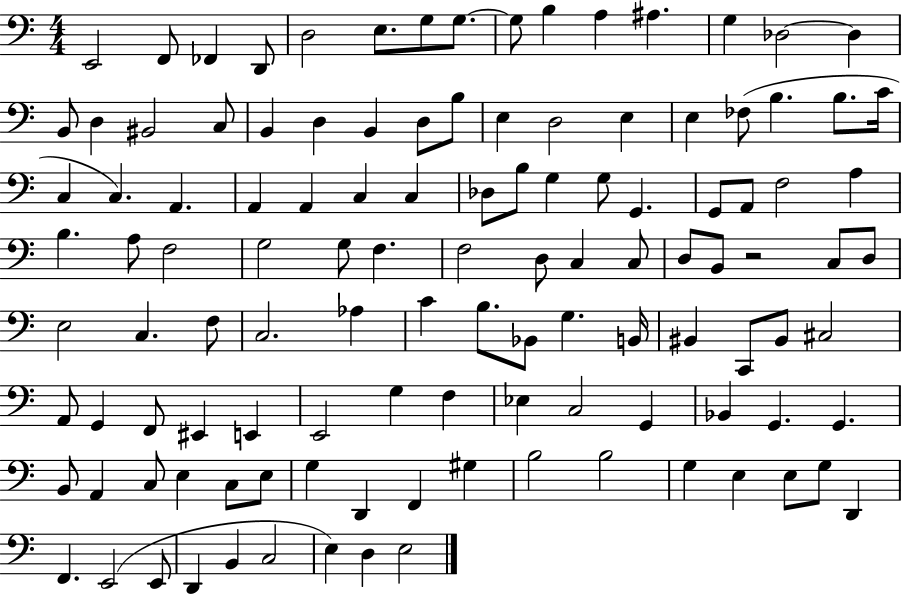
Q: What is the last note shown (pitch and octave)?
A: E3